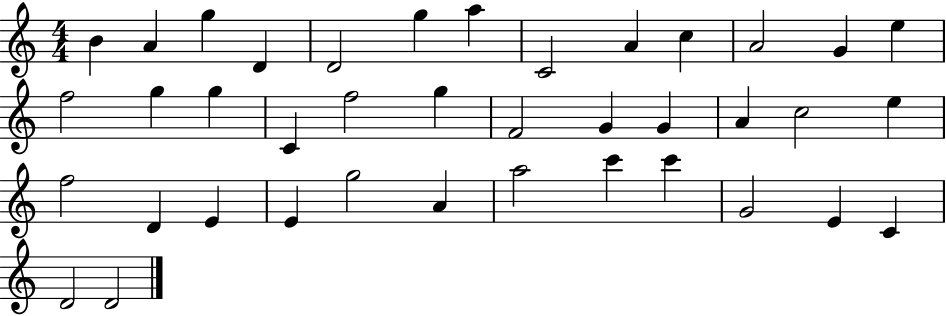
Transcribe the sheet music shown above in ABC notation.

X:1
T:
M:4/4
L:1/8
K:C
B2 A2 g2 D2 | D4 g2 a2 | C4 A2 c2 | A4 G2 e2 |
f4 g2 g2 | C2 f4 g2 | F4 G2 G2 | A2 c4 e2 |
f4 D2 E2 | E2 g4 A2 | a4 c'2 c'2 | G4 E2 C2 |
D4 D4 |]